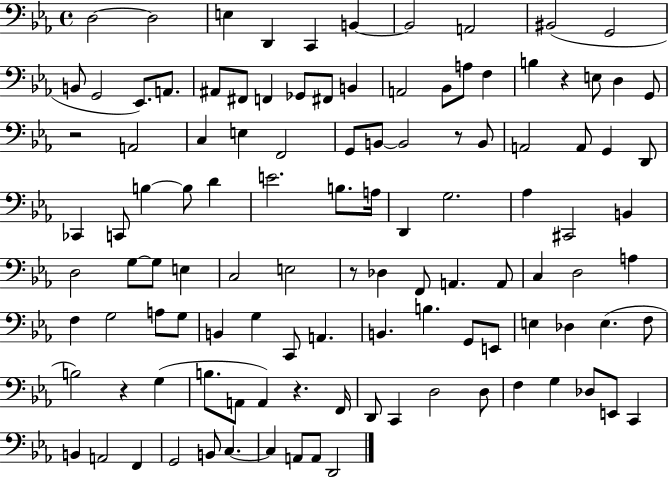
D3/h D3/h E3/q D2/q C2/q B2/q B2/h A2/h B#2/h G2/h B2/e G2/h Eb2/e. A2/e. A#2/e F#2/e F2/q Gb2/e F#2/e B2/q A2/h Bb2/e A3/e F3/q B3/q R/q E3/e D3/q G2/e R/h A2/h C3/q E3/q F2/h G2/e B2/e B2/h R/e B2/e A2/h A2/e G2/q D2/e Cb2/q C2/e B3/q B3/e D4/q E4/h. B3/e. A3/s D2/q G3/h. Ab3/q C#2/h B2/q D3/h G3/e G3/e E3/q C3/h E3/h R/e Db3/q F2/e A2/q. A2/e C3/q D3/h A3/q F3/q G3/h A3/e G3/e B2/q G3/q C2/e A2/q. B2/q. B3/q. G2/e E2/e E3/q Db3/q E3/q. F3/e B3/h R/q G3/q B3/e. A2/e A2/q R/q. F2/s D2/e C2/q D3/h D3/e F3/q G3/q Db3/e E2/e C2/q B2/q A2/h F2/q G2/h B2/e C3/q. C3/q A2/e A2/e D2/h